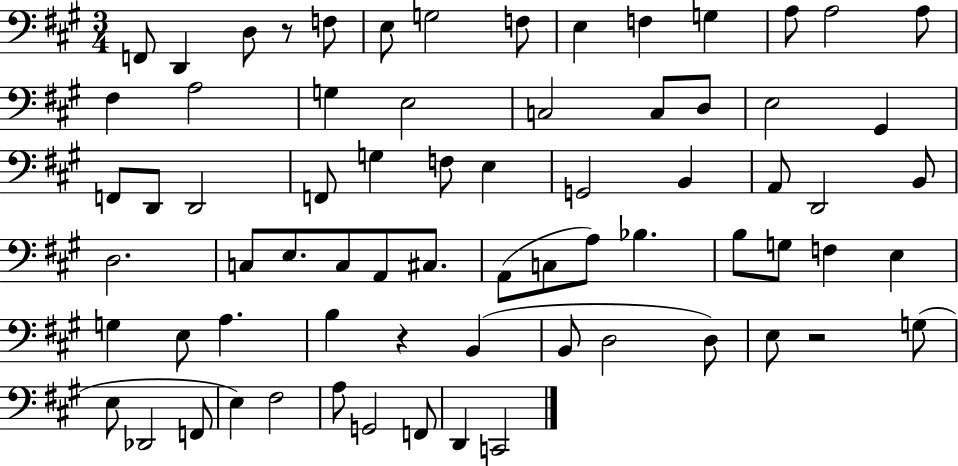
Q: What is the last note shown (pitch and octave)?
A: C2